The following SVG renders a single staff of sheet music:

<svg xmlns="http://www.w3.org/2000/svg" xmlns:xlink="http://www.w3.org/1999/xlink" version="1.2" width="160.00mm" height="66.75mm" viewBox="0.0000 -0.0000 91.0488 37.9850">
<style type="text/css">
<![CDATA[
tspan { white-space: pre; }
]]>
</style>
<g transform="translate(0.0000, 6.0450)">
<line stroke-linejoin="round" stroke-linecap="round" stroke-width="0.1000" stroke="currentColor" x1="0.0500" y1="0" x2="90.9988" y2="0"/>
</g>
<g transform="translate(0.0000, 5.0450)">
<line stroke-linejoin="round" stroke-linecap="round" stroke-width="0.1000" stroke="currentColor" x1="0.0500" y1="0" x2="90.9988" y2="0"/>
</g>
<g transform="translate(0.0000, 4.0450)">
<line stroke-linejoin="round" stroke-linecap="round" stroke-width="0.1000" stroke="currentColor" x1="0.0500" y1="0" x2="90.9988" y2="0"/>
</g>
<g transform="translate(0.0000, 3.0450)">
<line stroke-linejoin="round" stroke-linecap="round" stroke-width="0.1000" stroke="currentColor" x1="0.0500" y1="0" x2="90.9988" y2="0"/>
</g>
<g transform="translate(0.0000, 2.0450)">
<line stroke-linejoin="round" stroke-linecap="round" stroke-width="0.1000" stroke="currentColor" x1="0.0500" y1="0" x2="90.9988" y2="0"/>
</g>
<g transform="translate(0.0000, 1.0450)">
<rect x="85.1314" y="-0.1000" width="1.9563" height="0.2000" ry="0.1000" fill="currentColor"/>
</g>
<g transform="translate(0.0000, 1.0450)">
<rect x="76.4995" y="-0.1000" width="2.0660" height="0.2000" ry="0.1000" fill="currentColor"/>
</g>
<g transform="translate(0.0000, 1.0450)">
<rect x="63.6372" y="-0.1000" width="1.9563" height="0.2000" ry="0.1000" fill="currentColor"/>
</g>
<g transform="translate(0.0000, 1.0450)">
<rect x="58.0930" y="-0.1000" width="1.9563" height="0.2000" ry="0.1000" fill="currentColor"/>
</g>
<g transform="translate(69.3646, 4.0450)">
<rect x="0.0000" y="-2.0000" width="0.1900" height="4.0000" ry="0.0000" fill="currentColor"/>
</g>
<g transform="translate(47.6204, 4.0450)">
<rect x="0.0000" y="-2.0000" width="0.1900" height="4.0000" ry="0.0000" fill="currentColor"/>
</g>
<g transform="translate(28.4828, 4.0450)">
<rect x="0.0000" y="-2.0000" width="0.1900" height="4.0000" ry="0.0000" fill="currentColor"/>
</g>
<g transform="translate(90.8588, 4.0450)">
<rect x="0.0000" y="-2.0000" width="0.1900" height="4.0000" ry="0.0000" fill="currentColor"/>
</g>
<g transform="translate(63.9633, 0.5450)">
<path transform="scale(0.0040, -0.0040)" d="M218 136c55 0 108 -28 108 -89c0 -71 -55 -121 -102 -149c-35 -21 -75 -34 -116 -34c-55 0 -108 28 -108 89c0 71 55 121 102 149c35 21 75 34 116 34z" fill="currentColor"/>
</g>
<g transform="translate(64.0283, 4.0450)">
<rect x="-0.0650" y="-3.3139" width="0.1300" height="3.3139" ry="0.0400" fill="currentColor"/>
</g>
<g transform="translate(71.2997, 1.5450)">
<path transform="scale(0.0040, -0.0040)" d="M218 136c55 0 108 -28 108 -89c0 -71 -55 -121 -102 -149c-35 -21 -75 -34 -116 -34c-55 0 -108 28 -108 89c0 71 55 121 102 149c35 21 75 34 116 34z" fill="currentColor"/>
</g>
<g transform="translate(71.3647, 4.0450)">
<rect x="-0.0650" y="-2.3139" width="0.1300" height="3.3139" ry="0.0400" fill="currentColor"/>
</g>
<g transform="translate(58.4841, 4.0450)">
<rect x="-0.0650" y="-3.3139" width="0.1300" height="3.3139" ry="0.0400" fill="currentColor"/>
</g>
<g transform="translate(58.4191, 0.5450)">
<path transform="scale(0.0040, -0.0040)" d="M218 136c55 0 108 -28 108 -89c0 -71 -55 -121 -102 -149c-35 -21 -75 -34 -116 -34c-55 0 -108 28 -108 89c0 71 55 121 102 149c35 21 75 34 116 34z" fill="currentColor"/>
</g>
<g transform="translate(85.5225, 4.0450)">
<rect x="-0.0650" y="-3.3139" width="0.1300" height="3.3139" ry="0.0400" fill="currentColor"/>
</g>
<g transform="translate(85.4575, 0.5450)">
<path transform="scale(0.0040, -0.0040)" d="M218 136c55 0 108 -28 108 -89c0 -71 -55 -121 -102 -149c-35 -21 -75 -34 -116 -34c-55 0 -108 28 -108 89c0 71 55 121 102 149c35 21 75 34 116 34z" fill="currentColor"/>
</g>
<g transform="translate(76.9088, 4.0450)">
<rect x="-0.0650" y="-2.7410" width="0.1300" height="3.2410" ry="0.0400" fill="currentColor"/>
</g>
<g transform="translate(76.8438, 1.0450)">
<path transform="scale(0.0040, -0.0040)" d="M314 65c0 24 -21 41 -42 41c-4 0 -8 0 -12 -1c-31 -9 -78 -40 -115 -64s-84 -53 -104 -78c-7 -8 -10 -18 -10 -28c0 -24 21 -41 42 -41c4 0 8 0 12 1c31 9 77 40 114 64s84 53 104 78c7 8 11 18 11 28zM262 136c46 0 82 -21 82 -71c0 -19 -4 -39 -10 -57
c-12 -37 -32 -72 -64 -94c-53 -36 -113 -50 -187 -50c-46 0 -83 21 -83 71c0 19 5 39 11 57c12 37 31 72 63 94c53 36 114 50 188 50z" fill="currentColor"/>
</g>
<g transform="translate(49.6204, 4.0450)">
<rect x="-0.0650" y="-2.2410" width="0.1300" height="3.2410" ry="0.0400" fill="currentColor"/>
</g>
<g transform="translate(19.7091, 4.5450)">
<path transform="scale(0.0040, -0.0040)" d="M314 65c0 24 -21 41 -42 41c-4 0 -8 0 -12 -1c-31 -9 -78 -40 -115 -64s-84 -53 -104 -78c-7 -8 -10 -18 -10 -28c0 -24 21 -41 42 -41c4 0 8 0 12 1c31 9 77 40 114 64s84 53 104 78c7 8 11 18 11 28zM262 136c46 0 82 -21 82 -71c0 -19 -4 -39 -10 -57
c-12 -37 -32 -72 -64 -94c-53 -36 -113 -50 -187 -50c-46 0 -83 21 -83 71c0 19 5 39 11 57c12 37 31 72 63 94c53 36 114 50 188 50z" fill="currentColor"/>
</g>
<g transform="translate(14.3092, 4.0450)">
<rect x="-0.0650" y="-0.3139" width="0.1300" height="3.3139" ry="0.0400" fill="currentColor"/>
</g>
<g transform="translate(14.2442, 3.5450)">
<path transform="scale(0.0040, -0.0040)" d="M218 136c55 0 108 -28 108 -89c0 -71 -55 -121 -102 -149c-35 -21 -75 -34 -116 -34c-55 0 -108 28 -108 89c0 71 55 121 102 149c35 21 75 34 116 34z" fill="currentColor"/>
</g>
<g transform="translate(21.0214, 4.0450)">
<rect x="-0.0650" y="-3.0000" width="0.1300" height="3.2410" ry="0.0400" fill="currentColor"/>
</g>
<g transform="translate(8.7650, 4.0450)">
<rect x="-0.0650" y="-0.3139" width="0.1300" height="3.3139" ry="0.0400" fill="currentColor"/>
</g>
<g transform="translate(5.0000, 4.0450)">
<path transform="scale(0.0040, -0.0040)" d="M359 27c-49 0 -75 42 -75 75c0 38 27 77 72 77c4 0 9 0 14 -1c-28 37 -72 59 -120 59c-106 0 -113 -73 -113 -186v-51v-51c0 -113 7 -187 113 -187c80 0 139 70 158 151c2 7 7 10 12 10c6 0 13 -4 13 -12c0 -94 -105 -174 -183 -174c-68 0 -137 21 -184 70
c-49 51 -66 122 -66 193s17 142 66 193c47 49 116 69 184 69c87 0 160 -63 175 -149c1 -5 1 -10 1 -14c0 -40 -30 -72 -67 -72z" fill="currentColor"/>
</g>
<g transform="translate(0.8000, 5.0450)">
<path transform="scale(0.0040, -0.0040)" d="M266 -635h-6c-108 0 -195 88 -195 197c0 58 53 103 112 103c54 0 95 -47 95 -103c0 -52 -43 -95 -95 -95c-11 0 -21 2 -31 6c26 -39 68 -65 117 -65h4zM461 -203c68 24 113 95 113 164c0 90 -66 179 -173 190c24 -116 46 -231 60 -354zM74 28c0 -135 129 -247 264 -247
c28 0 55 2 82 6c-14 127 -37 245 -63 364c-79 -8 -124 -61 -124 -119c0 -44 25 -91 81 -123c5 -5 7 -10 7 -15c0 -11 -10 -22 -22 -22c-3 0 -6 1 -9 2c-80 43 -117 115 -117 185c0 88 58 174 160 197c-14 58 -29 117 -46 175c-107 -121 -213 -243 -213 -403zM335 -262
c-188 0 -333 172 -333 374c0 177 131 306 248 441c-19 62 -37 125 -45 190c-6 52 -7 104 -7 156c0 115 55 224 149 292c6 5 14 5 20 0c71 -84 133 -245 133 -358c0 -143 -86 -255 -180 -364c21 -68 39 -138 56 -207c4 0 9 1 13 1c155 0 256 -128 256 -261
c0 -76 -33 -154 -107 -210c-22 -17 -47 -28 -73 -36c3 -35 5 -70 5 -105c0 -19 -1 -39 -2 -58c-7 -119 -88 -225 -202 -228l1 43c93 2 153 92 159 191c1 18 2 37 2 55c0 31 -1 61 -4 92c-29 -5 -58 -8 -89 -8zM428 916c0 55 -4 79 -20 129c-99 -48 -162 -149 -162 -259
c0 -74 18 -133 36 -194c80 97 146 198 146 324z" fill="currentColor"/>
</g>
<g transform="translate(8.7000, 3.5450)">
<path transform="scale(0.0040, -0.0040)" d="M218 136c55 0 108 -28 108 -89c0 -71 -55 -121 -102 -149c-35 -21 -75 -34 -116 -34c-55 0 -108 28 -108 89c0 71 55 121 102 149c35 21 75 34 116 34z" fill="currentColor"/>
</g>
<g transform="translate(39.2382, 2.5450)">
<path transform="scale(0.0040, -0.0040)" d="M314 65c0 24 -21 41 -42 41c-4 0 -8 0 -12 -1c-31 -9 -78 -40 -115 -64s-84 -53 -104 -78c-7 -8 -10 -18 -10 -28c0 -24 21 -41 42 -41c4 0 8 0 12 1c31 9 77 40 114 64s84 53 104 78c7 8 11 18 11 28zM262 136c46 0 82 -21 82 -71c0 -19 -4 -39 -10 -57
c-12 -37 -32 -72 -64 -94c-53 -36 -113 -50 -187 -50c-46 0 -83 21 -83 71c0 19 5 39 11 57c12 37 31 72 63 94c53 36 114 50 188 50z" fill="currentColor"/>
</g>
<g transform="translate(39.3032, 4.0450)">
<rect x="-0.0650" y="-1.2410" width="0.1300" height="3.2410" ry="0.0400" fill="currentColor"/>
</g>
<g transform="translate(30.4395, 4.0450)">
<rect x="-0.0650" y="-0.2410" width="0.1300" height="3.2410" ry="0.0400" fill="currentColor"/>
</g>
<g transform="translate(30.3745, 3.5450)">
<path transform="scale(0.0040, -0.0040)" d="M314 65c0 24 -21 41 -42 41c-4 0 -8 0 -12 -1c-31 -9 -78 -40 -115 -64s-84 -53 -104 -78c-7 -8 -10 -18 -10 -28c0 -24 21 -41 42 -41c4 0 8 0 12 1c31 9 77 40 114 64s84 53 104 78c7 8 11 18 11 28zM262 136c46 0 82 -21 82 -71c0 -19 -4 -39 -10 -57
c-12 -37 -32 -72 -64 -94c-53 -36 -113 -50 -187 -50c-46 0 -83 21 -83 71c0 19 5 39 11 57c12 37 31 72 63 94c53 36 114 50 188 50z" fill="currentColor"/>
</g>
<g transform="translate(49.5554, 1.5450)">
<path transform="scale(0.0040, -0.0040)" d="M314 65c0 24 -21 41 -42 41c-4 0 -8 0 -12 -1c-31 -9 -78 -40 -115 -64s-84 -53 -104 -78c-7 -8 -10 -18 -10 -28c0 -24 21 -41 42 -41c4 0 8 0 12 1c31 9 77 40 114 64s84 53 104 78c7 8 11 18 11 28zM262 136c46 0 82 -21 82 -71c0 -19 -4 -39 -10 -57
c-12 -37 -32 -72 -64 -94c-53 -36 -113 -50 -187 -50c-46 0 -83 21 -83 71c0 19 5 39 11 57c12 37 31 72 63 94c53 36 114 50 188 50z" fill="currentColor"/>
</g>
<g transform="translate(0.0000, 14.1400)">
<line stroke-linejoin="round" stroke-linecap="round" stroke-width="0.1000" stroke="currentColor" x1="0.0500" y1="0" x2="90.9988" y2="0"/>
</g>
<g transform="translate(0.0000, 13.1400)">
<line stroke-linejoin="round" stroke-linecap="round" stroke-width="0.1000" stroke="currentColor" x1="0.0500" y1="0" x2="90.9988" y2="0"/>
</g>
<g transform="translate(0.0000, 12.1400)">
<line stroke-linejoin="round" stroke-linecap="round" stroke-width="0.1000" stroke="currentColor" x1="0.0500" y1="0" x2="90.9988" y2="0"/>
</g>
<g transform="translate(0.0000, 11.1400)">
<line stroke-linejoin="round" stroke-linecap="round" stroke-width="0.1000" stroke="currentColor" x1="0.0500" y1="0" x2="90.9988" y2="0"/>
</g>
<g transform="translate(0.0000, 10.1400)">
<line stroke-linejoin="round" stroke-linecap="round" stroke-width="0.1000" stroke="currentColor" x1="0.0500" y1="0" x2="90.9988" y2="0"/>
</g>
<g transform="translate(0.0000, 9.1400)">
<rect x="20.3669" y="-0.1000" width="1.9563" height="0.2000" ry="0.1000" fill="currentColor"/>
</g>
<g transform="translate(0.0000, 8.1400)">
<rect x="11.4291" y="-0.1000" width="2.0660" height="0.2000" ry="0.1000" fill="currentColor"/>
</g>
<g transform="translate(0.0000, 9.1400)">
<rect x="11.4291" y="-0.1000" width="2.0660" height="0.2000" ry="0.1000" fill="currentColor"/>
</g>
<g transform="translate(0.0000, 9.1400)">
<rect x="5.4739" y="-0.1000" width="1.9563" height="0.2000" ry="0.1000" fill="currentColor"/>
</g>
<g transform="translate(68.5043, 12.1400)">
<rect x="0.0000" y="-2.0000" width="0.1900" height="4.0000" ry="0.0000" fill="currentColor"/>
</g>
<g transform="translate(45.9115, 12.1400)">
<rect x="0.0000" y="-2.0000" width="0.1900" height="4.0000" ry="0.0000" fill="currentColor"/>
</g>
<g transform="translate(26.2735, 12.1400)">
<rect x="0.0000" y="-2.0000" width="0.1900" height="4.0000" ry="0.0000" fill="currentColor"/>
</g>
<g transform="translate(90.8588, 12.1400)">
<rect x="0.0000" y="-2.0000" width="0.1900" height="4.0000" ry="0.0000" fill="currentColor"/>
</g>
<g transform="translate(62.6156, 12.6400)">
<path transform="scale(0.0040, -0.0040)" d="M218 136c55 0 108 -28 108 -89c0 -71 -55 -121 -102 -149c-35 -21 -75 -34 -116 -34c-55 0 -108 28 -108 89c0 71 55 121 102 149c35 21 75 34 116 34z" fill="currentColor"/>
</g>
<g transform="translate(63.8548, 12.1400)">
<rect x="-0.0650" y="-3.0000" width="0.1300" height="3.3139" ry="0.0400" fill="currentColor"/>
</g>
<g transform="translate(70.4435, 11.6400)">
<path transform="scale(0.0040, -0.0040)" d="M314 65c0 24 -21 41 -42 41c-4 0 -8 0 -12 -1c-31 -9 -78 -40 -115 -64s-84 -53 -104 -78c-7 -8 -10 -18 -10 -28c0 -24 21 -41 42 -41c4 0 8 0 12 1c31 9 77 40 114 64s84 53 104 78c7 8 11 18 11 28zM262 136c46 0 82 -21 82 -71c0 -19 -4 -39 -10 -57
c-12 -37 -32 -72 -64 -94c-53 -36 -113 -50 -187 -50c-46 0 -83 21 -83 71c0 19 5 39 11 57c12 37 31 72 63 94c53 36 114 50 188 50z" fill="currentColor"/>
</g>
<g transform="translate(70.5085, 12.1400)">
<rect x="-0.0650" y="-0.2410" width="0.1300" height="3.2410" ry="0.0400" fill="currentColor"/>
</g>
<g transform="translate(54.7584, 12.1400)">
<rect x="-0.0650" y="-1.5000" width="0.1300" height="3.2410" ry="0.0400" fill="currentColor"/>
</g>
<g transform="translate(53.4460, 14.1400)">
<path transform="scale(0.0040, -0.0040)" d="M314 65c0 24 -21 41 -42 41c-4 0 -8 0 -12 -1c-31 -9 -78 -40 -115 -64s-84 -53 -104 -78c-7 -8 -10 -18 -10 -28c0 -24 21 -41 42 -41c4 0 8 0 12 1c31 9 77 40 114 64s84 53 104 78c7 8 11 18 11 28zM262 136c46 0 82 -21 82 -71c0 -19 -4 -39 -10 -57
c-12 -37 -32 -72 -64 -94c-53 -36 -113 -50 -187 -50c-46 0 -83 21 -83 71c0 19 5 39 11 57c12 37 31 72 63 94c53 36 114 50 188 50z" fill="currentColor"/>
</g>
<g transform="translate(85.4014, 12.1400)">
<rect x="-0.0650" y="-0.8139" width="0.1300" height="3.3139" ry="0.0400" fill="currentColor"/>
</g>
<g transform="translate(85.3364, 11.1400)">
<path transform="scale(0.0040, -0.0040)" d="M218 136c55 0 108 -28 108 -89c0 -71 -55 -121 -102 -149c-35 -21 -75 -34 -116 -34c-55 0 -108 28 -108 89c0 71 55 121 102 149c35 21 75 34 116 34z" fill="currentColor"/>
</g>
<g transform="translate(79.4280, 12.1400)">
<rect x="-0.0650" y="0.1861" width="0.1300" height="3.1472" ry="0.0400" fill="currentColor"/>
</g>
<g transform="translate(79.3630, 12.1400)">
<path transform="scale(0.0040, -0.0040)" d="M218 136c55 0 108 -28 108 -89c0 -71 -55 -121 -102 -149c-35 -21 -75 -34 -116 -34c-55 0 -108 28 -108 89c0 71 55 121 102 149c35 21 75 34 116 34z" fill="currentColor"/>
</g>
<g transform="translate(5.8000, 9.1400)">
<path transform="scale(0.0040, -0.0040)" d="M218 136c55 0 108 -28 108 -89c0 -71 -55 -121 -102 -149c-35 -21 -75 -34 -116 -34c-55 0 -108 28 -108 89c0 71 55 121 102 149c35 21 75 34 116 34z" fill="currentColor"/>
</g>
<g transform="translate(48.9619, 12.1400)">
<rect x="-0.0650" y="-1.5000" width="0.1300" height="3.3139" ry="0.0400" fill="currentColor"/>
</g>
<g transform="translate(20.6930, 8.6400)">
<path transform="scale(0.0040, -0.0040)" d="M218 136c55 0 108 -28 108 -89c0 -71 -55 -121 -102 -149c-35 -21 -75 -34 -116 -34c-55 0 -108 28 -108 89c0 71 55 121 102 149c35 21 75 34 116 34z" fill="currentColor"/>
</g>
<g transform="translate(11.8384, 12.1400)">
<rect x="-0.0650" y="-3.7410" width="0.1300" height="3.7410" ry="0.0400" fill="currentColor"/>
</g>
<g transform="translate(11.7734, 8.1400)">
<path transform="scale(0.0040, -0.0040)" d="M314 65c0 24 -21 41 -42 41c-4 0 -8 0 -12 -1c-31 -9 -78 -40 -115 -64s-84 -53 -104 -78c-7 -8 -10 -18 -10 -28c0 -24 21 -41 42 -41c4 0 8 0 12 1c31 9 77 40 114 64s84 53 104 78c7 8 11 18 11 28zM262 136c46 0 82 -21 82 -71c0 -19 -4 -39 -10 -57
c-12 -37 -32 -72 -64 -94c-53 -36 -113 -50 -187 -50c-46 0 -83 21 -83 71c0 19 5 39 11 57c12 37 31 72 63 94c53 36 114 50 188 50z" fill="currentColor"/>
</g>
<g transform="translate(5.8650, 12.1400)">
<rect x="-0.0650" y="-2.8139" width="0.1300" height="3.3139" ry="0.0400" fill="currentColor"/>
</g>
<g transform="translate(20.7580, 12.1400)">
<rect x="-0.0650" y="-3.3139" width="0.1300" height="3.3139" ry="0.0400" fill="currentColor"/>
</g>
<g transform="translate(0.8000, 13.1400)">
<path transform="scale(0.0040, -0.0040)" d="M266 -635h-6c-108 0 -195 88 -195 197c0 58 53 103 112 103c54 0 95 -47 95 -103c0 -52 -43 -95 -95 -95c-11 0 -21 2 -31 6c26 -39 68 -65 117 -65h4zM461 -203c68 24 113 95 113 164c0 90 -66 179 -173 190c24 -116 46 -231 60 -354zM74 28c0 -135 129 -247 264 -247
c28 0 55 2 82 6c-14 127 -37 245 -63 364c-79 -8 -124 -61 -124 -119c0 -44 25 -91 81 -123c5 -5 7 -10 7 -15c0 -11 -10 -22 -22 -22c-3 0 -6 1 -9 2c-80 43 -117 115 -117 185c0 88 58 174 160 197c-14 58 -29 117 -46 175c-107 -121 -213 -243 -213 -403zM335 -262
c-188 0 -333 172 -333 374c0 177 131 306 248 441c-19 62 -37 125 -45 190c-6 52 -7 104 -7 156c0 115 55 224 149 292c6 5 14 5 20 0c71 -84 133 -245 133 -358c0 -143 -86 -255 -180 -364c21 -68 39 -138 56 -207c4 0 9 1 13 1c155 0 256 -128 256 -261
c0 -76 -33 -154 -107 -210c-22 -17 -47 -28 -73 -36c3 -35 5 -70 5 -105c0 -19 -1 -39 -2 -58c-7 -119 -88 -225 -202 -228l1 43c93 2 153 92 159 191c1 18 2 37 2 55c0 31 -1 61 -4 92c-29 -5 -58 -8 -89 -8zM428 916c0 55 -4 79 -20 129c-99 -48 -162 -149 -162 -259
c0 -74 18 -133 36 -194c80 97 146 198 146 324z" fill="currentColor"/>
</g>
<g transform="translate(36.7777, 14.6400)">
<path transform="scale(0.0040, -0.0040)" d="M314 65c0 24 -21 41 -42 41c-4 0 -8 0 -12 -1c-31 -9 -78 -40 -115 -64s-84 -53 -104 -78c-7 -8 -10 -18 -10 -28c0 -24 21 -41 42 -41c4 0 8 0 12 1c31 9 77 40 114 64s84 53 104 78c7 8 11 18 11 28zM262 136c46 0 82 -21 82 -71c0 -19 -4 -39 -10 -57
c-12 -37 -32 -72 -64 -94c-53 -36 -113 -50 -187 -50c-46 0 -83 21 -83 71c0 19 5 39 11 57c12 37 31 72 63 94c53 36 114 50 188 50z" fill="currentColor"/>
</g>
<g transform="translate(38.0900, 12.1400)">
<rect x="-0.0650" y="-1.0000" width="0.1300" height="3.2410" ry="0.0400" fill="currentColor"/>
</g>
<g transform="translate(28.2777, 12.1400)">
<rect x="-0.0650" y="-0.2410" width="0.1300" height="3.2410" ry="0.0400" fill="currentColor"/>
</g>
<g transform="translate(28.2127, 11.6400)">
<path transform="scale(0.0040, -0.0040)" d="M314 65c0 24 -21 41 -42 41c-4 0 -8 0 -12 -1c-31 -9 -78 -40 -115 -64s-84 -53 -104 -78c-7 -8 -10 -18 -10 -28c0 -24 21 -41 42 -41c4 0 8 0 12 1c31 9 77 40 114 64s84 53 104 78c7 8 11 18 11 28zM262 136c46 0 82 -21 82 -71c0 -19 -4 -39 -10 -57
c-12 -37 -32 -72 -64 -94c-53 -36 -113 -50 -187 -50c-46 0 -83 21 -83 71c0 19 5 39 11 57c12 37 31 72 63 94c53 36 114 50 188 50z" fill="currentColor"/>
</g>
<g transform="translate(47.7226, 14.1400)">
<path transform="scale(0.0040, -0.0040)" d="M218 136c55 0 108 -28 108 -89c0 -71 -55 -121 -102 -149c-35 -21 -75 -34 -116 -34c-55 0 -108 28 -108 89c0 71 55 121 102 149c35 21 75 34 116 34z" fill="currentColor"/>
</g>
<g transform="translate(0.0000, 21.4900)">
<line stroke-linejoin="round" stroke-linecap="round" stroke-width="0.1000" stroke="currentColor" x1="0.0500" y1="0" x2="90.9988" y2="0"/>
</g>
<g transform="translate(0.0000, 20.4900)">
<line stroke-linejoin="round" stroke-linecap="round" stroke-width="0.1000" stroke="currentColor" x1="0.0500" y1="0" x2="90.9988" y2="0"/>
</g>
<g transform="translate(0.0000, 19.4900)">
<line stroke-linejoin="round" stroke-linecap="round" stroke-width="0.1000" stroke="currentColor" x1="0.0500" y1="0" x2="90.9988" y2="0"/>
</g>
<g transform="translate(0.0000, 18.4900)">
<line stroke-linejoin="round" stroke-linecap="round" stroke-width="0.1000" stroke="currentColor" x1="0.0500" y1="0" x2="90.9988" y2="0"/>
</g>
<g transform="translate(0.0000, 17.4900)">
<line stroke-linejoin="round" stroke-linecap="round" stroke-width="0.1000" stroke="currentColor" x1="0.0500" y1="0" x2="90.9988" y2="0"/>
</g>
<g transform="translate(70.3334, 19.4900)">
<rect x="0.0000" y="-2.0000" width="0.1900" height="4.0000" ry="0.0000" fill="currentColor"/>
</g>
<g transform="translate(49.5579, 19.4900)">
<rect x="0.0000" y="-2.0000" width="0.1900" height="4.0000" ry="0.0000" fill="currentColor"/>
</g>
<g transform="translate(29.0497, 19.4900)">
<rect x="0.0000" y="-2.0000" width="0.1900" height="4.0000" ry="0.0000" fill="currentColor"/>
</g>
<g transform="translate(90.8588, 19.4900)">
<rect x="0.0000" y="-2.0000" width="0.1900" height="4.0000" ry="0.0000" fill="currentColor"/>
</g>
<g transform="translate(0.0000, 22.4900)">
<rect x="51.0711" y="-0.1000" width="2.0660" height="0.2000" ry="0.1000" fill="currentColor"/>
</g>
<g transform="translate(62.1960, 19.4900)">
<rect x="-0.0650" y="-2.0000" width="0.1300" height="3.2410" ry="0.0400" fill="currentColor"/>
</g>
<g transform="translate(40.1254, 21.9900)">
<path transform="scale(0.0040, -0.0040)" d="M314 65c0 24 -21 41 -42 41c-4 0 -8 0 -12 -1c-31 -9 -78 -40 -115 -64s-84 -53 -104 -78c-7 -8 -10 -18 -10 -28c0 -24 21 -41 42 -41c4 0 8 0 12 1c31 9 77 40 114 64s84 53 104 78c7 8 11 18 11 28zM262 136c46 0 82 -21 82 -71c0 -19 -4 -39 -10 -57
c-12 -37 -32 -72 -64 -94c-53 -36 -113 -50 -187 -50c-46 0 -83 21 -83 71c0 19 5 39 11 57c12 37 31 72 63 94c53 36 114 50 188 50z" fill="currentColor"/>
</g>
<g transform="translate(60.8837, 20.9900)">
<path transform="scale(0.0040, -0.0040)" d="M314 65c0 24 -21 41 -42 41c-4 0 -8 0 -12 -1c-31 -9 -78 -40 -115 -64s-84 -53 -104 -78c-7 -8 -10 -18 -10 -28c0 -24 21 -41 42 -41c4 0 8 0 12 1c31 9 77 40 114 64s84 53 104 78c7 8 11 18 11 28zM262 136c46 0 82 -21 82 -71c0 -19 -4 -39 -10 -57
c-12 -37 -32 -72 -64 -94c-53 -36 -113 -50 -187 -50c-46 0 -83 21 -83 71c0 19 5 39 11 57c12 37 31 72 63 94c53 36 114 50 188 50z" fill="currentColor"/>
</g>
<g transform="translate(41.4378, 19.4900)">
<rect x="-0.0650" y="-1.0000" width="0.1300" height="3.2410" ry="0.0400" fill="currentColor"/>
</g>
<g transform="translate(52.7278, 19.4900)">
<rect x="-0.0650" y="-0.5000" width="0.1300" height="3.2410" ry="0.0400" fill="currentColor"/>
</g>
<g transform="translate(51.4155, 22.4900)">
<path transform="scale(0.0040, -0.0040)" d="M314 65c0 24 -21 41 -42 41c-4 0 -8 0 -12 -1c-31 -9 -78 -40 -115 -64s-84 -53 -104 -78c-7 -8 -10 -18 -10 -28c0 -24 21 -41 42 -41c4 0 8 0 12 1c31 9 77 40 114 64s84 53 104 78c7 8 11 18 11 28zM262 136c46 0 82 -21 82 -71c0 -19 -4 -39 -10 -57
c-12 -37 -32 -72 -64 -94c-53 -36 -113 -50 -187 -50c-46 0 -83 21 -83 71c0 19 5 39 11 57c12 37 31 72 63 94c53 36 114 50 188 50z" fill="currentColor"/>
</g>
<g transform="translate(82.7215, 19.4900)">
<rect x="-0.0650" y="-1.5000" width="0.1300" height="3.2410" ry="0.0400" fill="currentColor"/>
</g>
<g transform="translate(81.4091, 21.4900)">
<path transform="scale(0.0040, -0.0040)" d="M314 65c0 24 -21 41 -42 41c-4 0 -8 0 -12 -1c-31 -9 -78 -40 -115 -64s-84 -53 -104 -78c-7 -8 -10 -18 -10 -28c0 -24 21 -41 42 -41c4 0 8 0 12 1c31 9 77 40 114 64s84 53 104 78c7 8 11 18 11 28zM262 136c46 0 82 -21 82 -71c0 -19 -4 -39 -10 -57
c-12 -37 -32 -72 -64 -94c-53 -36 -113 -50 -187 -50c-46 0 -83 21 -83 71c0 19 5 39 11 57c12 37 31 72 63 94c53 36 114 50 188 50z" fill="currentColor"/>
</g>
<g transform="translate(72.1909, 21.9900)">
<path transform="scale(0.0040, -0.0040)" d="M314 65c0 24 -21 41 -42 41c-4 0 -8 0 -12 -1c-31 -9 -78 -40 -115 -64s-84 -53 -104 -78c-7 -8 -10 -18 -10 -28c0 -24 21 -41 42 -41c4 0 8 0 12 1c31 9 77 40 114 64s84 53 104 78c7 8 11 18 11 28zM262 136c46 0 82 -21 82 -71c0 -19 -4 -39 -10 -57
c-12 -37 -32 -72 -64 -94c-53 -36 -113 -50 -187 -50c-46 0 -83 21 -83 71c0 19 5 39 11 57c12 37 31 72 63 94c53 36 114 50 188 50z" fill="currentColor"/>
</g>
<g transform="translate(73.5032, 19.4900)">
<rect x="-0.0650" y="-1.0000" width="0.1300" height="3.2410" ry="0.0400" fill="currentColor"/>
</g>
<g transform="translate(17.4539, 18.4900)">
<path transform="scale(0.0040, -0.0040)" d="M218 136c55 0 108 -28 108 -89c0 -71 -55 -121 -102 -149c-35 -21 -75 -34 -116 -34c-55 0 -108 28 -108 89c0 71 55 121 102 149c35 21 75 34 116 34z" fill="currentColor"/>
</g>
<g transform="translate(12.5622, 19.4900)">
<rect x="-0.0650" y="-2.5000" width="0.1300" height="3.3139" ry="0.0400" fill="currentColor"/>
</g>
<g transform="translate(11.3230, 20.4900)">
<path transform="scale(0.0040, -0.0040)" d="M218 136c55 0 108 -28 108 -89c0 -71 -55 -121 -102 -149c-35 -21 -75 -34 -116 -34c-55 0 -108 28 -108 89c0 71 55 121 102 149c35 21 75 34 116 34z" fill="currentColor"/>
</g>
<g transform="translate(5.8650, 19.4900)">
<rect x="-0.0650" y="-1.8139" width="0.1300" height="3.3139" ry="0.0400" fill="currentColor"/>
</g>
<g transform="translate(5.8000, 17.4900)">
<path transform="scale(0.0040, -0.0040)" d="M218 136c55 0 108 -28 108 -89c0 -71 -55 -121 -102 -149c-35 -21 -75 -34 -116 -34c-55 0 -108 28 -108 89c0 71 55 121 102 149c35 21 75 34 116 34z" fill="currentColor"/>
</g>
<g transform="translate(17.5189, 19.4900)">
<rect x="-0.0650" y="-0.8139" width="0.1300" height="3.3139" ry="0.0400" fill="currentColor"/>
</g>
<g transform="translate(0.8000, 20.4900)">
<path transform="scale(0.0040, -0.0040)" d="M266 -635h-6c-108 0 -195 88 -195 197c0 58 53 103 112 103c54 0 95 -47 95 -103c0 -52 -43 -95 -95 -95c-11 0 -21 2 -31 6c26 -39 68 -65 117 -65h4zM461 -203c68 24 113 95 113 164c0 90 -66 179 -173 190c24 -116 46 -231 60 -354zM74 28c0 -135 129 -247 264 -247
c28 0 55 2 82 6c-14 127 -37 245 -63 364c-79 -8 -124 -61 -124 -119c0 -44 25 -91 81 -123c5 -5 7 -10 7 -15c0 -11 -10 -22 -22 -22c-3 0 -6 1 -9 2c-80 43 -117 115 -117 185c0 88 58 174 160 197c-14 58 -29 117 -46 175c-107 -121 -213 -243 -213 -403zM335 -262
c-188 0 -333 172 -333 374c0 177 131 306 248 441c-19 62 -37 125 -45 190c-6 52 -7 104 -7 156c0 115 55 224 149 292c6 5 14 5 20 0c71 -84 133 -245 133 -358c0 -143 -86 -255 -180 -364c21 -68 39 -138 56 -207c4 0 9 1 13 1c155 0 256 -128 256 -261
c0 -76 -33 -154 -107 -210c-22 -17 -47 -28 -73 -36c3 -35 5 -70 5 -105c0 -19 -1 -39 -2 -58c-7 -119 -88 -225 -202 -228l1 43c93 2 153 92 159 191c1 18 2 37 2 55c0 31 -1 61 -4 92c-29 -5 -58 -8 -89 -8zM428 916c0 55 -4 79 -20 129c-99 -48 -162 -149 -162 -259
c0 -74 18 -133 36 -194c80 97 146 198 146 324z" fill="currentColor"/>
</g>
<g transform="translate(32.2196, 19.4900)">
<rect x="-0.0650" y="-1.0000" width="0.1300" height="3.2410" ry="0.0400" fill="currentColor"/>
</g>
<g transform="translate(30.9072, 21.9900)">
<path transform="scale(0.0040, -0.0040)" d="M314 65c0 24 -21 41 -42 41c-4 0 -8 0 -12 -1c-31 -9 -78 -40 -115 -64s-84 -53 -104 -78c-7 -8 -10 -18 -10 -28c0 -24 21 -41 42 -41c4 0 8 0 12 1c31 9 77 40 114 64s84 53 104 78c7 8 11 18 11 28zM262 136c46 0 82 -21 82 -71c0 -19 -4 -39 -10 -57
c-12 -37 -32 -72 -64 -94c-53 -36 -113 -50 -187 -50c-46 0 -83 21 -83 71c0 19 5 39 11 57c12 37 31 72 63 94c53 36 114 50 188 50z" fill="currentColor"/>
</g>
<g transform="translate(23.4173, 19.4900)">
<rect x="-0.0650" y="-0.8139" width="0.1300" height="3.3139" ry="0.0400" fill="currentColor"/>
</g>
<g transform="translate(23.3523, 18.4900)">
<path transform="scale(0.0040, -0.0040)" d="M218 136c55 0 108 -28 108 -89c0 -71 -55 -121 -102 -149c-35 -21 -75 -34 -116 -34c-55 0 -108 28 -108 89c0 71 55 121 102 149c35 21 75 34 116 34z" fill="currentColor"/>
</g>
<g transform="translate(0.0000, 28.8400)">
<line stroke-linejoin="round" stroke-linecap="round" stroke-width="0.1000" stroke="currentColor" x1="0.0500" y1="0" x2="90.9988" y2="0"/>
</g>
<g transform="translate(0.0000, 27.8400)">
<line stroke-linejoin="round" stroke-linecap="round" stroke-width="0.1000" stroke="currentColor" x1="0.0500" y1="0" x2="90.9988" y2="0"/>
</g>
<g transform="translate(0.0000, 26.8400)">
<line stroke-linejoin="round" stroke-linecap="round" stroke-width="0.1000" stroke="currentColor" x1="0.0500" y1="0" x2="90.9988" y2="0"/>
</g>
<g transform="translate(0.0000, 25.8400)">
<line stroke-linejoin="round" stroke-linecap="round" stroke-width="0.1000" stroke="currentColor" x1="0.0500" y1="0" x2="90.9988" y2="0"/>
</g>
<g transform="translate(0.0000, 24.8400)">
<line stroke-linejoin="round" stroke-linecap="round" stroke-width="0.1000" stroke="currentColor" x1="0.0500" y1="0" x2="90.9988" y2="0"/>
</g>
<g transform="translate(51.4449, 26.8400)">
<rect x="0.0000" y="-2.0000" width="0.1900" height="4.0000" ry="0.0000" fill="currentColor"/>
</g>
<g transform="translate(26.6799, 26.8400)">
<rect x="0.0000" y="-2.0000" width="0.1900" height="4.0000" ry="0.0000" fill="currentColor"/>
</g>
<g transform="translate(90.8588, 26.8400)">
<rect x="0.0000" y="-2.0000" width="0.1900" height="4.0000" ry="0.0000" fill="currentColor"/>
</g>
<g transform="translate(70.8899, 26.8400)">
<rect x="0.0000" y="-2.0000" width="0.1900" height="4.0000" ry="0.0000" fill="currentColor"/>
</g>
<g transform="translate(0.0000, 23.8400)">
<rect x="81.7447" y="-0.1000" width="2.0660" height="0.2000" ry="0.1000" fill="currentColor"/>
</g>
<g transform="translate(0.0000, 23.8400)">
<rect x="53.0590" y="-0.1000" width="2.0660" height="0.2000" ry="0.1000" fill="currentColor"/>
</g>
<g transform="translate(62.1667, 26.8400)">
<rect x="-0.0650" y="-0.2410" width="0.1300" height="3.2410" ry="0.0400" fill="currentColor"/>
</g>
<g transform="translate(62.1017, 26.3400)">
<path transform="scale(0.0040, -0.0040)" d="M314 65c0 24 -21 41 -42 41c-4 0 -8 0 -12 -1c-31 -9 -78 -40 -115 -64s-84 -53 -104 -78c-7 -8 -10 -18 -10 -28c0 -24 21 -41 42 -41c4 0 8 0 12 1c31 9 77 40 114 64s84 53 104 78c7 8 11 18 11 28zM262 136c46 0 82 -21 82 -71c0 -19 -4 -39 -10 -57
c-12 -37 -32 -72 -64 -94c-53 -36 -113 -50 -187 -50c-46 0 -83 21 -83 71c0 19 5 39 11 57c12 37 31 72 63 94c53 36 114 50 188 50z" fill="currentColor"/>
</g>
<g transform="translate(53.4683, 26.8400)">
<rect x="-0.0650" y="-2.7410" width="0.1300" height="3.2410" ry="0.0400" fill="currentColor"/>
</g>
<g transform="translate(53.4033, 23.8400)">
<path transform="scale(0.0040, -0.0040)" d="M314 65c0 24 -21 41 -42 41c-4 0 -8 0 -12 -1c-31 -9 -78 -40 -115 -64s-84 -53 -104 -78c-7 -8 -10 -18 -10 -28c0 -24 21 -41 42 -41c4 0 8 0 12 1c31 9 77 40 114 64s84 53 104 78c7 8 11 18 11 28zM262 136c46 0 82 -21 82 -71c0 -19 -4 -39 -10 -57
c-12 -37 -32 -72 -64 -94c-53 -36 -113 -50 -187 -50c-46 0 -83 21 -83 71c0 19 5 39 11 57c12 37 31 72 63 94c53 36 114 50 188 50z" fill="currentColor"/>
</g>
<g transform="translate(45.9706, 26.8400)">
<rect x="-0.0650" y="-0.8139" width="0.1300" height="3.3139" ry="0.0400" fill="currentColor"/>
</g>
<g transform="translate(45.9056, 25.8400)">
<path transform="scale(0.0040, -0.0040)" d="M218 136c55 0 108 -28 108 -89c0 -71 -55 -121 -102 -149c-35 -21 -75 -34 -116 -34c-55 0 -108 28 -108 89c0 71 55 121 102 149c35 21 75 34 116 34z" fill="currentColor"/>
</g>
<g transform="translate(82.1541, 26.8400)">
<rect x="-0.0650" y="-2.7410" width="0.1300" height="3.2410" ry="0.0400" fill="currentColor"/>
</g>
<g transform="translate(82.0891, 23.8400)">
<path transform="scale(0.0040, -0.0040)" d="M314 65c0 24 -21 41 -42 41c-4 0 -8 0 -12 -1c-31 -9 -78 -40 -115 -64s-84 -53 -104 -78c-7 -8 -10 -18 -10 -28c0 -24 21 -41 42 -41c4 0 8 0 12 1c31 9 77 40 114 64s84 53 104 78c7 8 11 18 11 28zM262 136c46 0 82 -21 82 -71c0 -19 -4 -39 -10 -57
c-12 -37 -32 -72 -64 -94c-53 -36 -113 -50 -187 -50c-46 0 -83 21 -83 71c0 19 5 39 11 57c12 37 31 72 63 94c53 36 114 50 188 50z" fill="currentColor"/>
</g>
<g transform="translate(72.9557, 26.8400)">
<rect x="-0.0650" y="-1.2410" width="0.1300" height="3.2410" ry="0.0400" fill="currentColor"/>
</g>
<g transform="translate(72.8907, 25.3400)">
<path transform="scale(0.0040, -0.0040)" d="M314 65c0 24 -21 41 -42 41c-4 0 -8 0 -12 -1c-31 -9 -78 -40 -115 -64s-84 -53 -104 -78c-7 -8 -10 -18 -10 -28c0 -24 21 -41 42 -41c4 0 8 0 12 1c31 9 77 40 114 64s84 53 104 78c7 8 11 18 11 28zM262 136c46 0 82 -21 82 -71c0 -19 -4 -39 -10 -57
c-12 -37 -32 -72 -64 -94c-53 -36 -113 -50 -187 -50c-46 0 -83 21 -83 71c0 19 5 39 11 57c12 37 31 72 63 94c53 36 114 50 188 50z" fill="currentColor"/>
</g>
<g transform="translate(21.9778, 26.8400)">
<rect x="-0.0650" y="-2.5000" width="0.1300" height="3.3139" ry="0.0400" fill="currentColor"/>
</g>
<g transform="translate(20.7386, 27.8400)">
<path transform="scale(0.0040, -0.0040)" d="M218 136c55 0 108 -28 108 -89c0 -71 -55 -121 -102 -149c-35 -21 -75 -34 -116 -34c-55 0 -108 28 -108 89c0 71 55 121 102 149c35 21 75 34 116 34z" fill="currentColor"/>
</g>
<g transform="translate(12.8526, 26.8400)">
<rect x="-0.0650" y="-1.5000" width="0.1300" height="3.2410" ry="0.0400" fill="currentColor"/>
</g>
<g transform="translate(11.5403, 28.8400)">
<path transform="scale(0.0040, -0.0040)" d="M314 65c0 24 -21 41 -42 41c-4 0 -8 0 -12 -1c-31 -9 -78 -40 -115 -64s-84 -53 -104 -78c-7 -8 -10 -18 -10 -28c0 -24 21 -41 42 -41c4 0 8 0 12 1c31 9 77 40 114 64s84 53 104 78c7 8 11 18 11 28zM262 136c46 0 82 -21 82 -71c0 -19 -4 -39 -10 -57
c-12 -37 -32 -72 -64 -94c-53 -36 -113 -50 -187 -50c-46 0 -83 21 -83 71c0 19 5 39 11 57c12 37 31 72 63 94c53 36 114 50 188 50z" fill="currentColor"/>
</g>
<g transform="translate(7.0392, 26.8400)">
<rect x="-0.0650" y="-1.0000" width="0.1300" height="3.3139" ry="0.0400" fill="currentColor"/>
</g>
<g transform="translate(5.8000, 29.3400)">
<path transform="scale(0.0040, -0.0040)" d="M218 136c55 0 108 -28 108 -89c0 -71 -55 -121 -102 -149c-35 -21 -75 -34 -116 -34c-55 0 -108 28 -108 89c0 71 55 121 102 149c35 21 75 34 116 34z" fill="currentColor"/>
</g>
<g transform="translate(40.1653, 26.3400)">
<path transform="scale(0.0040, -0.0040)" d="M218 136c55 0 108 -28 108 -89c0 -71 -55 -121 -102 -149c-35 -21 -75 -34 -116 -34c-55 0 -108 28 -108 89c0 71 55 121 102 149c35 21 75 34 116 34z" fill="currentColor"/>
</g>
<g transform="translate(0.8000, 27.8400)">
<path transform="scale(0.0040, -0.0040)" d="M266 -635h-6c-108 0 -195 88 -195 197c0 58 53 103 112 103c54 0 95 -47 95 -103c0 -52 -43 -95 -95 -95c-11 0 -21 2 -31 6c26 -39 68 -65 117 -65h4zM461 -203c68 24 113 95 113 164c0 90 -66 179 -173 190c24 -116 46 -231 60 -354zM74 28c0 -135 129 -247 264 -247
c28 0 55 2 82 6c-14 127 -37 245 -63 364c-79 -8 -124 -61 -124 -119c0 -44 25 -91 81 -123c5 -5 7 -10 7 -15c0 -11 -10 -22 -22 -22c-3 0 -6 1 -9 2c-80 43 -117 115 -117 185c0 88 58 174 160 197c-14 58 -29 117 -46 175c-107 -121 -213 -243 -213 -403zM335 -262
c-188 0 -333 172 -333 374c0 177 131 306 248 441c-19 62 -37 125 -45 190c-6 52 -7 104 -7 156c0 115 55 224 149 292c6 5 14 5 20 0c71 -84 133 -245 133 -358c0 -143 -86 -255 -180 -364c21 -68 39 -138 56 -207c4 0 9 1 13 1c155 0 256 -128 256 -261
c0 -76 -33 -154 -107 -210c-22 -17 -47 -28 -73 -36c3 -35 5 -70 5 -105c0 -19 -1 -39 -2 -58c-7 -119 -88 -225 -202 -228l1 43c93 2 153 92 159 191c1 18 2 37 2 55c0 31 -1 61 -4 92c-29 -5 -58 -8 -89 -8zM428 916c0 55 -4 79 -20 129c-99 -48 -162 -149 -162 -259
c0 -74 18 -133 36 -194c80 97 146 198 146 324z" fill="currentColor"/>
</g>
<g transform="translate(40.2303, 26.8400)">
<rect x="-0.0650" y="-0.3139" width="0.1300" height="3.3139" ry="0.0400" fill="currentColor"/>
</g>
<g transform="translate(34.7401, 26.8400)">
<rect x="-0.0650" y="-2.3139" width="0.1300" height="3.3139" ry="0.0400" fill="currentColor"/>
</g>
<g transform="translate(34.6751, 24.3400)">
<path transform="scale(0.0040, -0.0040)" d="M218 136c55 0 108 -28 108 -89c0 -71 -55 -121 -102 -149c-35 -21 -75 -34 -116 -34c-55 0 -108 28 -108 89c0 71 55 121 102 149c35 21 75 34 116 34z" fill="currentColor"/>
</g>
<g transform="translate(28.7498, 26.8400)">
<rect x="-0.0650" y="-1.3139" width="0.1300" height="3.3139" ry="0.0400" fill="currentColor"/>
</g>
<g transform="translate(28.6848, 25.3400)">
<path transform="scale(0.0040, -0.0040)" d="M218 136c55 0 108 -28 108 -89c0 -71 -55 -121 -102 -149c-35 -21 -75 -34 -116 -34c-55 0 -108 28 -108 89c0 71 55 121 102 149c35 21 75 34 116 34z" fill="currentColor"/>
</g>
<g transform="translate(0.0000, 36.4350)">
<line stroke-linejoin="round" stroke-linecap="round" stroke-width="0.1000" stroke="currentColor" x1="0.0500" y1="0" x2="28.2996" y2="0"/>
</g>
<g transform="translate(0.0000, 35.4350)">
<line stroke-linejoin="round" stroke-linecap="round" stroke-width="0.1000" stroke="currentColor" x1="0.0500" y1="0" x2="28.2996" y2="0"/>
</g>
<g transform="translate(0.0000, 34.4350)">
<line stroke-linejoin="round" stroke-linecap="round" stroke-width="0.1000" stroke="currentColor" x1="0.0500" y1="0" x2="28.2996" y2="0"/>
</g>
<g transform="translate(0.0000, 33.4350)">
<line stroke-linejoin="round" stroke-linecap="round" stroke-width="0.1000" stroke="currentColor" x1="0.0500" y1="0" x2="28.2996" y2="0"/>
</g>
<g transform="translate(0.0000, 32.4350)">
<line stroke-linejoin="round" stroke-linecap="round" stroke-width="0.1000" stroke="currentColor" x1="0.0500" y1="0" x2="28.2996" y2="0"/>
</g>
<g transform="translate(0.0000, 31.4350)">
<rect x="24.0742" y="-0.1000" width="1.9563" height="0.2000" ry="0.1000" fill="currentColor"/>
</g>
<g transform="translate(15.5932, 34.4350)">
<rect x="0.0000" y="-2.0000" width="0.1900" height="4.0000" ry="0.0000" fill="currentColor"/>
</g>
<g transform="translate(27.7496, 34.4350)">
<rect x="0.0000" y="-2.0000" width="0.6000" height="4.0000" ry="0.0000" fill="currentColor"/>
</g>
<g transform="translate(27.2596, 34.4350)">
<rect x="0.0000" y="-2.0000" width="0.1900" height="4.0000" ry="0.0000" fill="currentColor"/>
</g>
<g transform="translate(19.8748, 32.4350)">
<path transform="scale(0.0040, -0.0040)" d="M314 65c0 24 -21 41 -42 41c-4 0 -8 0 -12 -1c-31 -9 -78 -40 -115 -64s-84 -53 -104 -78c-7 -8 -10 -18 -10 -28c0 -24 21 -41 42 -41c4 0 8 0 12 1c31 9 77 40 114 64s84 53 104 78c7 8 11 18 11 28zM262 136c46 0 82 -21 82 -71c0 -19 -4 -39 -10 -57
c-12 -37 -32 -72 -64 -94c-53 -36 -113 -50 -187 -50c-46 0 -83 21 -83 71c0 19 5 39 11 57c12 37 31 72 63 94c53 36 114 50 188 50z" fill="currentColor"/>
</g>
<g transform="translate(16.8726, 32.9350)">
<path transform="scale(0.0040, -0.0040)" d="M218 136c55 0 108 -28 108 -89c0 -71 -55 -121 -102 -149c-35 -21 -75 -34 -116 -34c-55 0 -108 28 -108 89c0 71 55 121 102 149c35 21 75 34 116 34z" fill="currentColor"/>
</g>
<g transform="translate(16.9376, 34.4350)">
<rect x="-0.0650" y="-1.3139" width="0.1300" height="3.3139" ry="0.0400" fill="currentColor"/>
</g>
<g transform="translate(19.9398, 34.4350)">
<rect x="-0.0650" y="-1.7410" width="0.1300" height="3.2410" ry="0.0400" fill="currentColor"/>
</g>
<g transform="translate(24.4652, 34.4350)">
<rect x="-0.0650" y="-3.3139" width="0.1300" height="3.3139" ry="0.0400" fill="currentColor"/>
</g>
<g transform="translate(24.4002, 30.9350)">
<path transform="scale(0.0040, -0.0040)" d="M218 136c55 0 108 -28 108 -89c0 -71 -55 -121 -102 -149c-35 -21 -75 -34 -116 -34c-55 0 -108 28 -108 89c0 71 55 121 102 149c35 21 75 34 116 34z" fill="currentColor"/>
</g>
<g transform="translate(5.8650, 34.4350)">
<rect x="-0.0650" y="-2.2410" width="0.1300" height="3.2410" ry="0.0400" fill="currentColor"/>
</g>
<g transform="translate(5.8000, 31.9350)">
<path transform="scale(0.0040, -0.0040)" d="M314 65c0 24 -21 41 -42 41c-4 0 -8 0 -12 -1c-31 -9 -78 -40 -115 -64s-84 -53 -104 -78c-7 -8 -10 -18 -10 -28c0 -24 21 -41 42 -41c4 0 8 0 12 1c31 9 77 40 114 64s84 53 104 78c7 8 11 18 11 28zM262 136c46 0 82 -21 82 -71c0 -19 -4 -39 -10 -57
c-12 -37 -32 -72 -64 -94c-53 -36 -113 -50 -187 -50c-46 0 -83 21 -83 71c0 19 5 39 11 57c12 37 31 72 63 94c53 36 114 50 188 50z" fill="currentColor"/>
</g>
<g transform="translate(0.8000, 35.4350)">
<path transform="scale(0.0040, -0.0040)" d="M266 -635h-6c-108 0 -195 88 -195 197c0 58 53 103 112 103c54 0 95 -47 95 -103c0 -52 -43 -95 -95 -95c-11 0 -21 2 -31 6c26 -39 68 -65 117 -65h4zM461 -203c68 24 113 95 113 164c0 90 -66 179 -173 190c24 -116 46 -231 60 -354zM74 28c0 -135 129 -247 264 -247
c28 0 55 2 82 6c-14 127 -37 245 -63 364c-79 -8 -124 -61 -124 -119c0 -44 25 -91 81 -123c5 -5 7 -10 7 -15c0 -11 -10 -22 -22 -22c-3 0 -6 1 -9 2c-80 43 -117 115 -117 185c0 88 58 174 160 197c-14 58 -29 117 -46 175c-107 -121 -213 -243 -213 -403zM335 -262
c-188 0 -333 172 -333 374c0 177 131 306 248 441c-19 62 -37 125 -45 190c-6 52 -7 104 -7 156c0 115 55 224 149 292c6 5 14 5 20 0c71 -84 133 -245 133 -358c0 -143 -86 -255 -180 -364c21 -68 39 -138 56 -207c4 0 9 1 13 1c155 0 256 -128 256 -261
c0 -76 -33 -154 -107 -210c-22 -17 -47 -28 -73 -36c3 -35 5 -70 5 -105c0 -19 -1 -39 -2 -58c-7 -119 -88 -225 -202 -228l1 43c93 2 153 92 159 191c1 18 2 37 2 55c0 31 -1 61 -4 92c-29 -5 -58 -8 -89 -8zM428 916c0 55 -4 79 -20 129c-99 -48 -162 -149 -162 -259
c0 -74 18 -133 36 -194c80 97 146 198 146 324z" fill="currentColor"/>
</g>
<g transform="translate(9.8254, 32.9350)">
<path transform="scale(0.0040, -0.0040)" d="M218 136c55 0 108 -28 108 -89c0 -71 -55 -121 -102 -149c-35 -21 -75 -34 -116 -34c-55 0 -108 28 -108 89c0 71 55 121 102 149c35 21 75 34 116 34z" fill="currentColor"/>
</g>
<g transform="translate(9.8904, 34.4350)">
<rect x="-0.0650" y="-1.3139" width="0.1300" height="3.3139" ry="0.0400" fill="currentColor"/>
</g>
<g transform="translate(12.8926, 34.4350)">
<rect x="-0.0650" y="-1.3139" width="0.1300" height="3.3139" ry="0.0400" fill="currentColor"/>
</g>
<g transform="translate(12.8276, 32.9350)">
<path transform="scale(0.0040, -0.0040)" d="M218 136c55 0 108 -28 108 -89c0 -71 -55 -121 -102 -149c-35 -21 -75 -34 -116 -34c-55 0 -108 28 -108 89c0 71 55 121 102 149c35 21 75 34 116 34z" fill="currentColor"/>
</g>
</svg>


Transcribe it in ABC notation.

X:1
T:
M:C
L:1/8
K:C
c2 c2 A4 | c4 e4 | g4 b2 b2 | g2 a4 b2 |
a2 c'4 b2 | c4 D4 | E2 E4 A2 | c4 B2 d2 |
f2 G2 d2 d2 | D4 D4 | C4 F4 | D4 E4 |
D2 E4 G2 | e2 g2 c2 d2 | a4 c4 | e4 a4 |
g4 e2 e2 | e2 f4 b2 |]